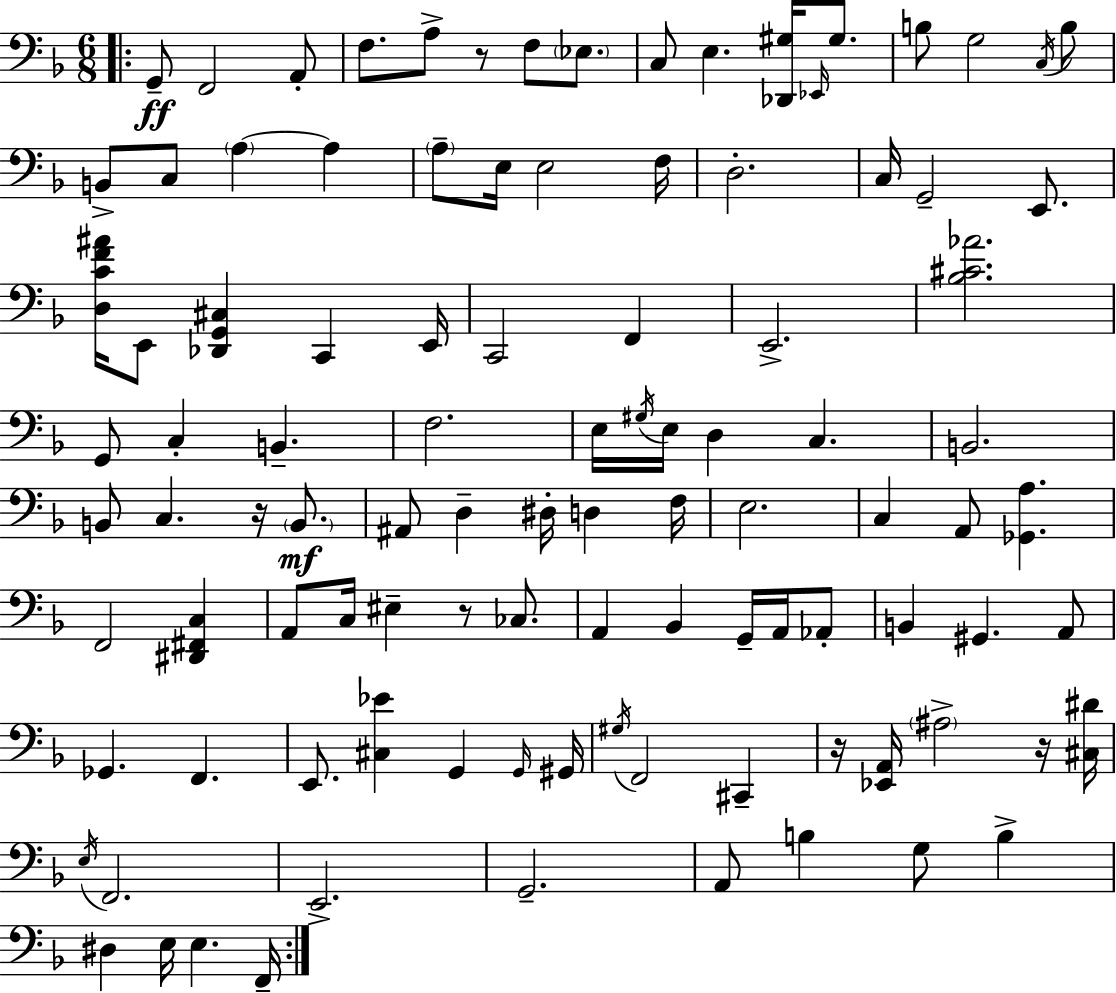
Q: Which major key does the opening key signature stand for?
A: F major